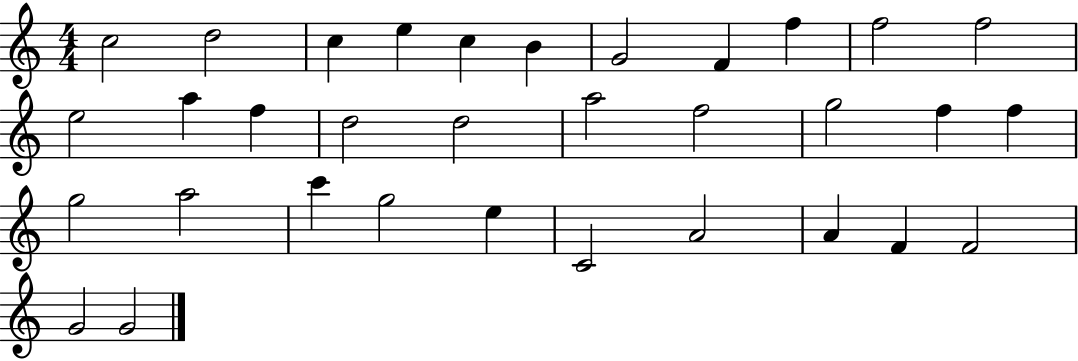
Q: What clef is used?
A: treble